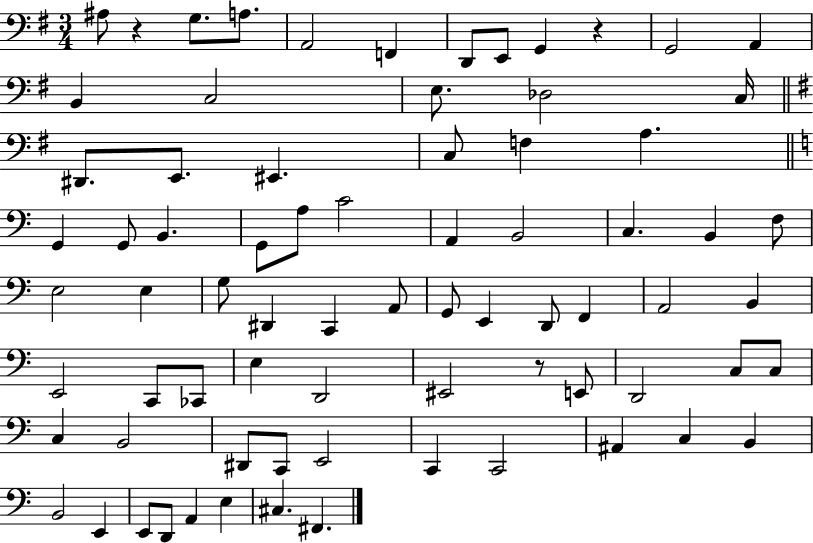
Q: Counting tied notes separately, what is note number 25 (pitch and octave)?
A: G2